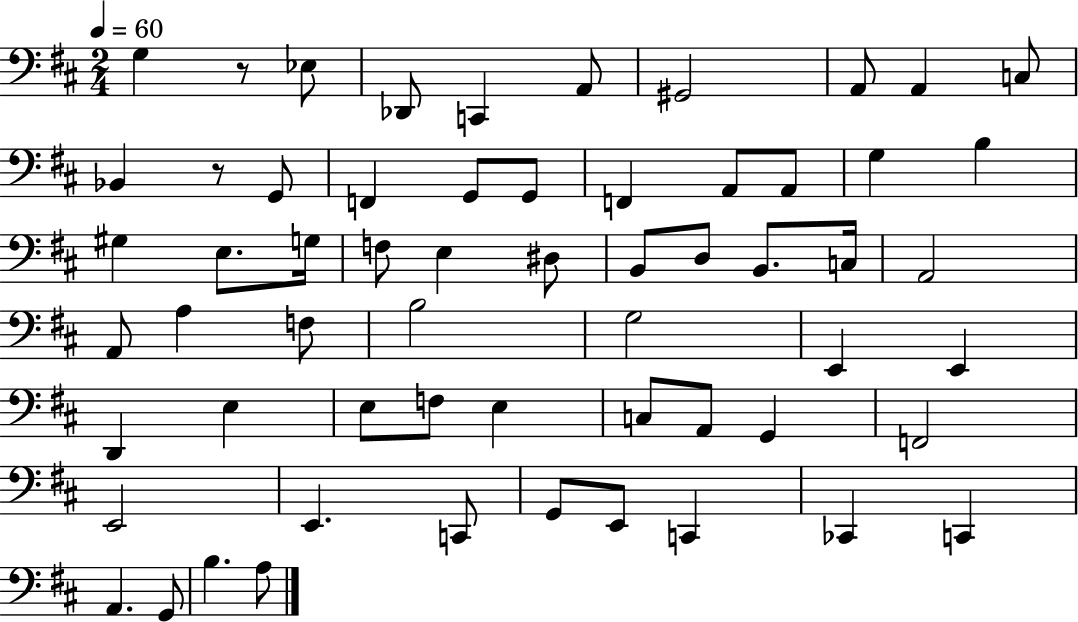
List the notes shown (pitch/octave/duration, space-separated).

G3/q R/e Eb3/e Db2/e C2/q A2/e G#2/h A2/e A2/q C3/e Bb2/q R/e G2/e F2/q G2/e G2/e F2/q A2/e A2/e G3/q B3/q G#3/q E3/e. G3/s F3/e E3/q D#3/e B2/e D3/e B2/e. C3/s A2/h A2/e A3/q F3/e B3/h G3/h E2/q E2/q D2/q E3/q E3/e F3/e E3/q C3/e A2/e G2/q F2/h E2/h E2/q. C2/e G2/e E2/e C2/q Cb2/q C2/q A2/q. G2/e B3/q. A3/e